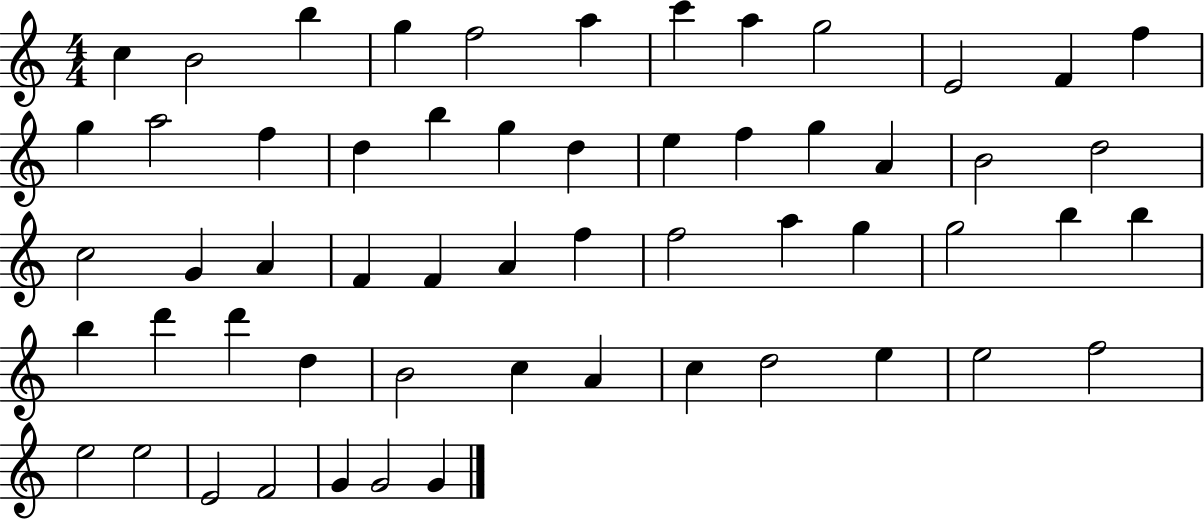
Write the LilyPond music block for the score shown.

{
  \clef treble
  \numericTimeSignature
  \time 4/4
  \key c \major
  c''4 b'2 b''4 | g''4 f''2 a''4 | c'''4 a''4 g''2 | e'2 f'4 f''4 | \break g''4 a''2 f''4 | d''4 b''4 g''4 d''4 | e''4 f''4 g''4 a'4 | b'2 d''2 | \break c''2 g'4 a'4 | f'4 f'4 a'4 f''4 | f''2 a''4 g''4 | g''2 b''4 b''4 | \break b''4 d'''4 d'''4 d''4 | b'2 c''4 a'4 | c''4 d''2 e''4 | e''2 f''2 | \break e''2 e''2 | e'2 f'2 | g'4 g'2 g'4 | \bar "|."
}